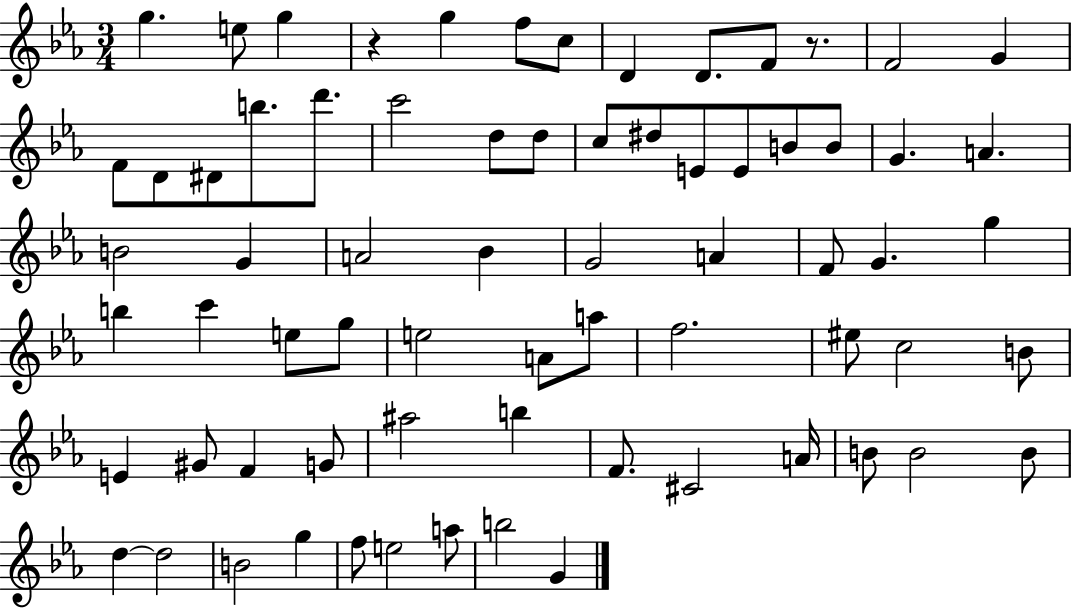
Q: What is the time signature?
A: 3/4